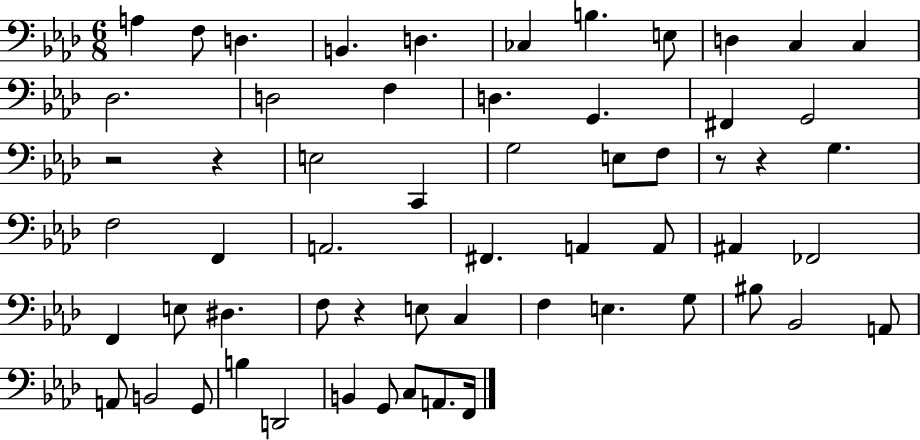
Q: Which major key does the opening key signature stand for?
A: Ab major